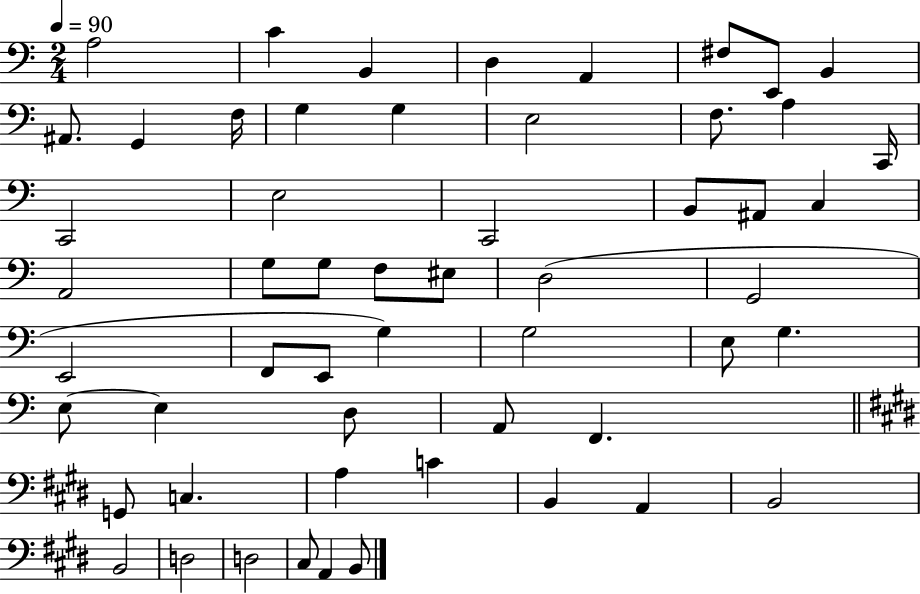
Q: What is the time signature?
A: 2/4